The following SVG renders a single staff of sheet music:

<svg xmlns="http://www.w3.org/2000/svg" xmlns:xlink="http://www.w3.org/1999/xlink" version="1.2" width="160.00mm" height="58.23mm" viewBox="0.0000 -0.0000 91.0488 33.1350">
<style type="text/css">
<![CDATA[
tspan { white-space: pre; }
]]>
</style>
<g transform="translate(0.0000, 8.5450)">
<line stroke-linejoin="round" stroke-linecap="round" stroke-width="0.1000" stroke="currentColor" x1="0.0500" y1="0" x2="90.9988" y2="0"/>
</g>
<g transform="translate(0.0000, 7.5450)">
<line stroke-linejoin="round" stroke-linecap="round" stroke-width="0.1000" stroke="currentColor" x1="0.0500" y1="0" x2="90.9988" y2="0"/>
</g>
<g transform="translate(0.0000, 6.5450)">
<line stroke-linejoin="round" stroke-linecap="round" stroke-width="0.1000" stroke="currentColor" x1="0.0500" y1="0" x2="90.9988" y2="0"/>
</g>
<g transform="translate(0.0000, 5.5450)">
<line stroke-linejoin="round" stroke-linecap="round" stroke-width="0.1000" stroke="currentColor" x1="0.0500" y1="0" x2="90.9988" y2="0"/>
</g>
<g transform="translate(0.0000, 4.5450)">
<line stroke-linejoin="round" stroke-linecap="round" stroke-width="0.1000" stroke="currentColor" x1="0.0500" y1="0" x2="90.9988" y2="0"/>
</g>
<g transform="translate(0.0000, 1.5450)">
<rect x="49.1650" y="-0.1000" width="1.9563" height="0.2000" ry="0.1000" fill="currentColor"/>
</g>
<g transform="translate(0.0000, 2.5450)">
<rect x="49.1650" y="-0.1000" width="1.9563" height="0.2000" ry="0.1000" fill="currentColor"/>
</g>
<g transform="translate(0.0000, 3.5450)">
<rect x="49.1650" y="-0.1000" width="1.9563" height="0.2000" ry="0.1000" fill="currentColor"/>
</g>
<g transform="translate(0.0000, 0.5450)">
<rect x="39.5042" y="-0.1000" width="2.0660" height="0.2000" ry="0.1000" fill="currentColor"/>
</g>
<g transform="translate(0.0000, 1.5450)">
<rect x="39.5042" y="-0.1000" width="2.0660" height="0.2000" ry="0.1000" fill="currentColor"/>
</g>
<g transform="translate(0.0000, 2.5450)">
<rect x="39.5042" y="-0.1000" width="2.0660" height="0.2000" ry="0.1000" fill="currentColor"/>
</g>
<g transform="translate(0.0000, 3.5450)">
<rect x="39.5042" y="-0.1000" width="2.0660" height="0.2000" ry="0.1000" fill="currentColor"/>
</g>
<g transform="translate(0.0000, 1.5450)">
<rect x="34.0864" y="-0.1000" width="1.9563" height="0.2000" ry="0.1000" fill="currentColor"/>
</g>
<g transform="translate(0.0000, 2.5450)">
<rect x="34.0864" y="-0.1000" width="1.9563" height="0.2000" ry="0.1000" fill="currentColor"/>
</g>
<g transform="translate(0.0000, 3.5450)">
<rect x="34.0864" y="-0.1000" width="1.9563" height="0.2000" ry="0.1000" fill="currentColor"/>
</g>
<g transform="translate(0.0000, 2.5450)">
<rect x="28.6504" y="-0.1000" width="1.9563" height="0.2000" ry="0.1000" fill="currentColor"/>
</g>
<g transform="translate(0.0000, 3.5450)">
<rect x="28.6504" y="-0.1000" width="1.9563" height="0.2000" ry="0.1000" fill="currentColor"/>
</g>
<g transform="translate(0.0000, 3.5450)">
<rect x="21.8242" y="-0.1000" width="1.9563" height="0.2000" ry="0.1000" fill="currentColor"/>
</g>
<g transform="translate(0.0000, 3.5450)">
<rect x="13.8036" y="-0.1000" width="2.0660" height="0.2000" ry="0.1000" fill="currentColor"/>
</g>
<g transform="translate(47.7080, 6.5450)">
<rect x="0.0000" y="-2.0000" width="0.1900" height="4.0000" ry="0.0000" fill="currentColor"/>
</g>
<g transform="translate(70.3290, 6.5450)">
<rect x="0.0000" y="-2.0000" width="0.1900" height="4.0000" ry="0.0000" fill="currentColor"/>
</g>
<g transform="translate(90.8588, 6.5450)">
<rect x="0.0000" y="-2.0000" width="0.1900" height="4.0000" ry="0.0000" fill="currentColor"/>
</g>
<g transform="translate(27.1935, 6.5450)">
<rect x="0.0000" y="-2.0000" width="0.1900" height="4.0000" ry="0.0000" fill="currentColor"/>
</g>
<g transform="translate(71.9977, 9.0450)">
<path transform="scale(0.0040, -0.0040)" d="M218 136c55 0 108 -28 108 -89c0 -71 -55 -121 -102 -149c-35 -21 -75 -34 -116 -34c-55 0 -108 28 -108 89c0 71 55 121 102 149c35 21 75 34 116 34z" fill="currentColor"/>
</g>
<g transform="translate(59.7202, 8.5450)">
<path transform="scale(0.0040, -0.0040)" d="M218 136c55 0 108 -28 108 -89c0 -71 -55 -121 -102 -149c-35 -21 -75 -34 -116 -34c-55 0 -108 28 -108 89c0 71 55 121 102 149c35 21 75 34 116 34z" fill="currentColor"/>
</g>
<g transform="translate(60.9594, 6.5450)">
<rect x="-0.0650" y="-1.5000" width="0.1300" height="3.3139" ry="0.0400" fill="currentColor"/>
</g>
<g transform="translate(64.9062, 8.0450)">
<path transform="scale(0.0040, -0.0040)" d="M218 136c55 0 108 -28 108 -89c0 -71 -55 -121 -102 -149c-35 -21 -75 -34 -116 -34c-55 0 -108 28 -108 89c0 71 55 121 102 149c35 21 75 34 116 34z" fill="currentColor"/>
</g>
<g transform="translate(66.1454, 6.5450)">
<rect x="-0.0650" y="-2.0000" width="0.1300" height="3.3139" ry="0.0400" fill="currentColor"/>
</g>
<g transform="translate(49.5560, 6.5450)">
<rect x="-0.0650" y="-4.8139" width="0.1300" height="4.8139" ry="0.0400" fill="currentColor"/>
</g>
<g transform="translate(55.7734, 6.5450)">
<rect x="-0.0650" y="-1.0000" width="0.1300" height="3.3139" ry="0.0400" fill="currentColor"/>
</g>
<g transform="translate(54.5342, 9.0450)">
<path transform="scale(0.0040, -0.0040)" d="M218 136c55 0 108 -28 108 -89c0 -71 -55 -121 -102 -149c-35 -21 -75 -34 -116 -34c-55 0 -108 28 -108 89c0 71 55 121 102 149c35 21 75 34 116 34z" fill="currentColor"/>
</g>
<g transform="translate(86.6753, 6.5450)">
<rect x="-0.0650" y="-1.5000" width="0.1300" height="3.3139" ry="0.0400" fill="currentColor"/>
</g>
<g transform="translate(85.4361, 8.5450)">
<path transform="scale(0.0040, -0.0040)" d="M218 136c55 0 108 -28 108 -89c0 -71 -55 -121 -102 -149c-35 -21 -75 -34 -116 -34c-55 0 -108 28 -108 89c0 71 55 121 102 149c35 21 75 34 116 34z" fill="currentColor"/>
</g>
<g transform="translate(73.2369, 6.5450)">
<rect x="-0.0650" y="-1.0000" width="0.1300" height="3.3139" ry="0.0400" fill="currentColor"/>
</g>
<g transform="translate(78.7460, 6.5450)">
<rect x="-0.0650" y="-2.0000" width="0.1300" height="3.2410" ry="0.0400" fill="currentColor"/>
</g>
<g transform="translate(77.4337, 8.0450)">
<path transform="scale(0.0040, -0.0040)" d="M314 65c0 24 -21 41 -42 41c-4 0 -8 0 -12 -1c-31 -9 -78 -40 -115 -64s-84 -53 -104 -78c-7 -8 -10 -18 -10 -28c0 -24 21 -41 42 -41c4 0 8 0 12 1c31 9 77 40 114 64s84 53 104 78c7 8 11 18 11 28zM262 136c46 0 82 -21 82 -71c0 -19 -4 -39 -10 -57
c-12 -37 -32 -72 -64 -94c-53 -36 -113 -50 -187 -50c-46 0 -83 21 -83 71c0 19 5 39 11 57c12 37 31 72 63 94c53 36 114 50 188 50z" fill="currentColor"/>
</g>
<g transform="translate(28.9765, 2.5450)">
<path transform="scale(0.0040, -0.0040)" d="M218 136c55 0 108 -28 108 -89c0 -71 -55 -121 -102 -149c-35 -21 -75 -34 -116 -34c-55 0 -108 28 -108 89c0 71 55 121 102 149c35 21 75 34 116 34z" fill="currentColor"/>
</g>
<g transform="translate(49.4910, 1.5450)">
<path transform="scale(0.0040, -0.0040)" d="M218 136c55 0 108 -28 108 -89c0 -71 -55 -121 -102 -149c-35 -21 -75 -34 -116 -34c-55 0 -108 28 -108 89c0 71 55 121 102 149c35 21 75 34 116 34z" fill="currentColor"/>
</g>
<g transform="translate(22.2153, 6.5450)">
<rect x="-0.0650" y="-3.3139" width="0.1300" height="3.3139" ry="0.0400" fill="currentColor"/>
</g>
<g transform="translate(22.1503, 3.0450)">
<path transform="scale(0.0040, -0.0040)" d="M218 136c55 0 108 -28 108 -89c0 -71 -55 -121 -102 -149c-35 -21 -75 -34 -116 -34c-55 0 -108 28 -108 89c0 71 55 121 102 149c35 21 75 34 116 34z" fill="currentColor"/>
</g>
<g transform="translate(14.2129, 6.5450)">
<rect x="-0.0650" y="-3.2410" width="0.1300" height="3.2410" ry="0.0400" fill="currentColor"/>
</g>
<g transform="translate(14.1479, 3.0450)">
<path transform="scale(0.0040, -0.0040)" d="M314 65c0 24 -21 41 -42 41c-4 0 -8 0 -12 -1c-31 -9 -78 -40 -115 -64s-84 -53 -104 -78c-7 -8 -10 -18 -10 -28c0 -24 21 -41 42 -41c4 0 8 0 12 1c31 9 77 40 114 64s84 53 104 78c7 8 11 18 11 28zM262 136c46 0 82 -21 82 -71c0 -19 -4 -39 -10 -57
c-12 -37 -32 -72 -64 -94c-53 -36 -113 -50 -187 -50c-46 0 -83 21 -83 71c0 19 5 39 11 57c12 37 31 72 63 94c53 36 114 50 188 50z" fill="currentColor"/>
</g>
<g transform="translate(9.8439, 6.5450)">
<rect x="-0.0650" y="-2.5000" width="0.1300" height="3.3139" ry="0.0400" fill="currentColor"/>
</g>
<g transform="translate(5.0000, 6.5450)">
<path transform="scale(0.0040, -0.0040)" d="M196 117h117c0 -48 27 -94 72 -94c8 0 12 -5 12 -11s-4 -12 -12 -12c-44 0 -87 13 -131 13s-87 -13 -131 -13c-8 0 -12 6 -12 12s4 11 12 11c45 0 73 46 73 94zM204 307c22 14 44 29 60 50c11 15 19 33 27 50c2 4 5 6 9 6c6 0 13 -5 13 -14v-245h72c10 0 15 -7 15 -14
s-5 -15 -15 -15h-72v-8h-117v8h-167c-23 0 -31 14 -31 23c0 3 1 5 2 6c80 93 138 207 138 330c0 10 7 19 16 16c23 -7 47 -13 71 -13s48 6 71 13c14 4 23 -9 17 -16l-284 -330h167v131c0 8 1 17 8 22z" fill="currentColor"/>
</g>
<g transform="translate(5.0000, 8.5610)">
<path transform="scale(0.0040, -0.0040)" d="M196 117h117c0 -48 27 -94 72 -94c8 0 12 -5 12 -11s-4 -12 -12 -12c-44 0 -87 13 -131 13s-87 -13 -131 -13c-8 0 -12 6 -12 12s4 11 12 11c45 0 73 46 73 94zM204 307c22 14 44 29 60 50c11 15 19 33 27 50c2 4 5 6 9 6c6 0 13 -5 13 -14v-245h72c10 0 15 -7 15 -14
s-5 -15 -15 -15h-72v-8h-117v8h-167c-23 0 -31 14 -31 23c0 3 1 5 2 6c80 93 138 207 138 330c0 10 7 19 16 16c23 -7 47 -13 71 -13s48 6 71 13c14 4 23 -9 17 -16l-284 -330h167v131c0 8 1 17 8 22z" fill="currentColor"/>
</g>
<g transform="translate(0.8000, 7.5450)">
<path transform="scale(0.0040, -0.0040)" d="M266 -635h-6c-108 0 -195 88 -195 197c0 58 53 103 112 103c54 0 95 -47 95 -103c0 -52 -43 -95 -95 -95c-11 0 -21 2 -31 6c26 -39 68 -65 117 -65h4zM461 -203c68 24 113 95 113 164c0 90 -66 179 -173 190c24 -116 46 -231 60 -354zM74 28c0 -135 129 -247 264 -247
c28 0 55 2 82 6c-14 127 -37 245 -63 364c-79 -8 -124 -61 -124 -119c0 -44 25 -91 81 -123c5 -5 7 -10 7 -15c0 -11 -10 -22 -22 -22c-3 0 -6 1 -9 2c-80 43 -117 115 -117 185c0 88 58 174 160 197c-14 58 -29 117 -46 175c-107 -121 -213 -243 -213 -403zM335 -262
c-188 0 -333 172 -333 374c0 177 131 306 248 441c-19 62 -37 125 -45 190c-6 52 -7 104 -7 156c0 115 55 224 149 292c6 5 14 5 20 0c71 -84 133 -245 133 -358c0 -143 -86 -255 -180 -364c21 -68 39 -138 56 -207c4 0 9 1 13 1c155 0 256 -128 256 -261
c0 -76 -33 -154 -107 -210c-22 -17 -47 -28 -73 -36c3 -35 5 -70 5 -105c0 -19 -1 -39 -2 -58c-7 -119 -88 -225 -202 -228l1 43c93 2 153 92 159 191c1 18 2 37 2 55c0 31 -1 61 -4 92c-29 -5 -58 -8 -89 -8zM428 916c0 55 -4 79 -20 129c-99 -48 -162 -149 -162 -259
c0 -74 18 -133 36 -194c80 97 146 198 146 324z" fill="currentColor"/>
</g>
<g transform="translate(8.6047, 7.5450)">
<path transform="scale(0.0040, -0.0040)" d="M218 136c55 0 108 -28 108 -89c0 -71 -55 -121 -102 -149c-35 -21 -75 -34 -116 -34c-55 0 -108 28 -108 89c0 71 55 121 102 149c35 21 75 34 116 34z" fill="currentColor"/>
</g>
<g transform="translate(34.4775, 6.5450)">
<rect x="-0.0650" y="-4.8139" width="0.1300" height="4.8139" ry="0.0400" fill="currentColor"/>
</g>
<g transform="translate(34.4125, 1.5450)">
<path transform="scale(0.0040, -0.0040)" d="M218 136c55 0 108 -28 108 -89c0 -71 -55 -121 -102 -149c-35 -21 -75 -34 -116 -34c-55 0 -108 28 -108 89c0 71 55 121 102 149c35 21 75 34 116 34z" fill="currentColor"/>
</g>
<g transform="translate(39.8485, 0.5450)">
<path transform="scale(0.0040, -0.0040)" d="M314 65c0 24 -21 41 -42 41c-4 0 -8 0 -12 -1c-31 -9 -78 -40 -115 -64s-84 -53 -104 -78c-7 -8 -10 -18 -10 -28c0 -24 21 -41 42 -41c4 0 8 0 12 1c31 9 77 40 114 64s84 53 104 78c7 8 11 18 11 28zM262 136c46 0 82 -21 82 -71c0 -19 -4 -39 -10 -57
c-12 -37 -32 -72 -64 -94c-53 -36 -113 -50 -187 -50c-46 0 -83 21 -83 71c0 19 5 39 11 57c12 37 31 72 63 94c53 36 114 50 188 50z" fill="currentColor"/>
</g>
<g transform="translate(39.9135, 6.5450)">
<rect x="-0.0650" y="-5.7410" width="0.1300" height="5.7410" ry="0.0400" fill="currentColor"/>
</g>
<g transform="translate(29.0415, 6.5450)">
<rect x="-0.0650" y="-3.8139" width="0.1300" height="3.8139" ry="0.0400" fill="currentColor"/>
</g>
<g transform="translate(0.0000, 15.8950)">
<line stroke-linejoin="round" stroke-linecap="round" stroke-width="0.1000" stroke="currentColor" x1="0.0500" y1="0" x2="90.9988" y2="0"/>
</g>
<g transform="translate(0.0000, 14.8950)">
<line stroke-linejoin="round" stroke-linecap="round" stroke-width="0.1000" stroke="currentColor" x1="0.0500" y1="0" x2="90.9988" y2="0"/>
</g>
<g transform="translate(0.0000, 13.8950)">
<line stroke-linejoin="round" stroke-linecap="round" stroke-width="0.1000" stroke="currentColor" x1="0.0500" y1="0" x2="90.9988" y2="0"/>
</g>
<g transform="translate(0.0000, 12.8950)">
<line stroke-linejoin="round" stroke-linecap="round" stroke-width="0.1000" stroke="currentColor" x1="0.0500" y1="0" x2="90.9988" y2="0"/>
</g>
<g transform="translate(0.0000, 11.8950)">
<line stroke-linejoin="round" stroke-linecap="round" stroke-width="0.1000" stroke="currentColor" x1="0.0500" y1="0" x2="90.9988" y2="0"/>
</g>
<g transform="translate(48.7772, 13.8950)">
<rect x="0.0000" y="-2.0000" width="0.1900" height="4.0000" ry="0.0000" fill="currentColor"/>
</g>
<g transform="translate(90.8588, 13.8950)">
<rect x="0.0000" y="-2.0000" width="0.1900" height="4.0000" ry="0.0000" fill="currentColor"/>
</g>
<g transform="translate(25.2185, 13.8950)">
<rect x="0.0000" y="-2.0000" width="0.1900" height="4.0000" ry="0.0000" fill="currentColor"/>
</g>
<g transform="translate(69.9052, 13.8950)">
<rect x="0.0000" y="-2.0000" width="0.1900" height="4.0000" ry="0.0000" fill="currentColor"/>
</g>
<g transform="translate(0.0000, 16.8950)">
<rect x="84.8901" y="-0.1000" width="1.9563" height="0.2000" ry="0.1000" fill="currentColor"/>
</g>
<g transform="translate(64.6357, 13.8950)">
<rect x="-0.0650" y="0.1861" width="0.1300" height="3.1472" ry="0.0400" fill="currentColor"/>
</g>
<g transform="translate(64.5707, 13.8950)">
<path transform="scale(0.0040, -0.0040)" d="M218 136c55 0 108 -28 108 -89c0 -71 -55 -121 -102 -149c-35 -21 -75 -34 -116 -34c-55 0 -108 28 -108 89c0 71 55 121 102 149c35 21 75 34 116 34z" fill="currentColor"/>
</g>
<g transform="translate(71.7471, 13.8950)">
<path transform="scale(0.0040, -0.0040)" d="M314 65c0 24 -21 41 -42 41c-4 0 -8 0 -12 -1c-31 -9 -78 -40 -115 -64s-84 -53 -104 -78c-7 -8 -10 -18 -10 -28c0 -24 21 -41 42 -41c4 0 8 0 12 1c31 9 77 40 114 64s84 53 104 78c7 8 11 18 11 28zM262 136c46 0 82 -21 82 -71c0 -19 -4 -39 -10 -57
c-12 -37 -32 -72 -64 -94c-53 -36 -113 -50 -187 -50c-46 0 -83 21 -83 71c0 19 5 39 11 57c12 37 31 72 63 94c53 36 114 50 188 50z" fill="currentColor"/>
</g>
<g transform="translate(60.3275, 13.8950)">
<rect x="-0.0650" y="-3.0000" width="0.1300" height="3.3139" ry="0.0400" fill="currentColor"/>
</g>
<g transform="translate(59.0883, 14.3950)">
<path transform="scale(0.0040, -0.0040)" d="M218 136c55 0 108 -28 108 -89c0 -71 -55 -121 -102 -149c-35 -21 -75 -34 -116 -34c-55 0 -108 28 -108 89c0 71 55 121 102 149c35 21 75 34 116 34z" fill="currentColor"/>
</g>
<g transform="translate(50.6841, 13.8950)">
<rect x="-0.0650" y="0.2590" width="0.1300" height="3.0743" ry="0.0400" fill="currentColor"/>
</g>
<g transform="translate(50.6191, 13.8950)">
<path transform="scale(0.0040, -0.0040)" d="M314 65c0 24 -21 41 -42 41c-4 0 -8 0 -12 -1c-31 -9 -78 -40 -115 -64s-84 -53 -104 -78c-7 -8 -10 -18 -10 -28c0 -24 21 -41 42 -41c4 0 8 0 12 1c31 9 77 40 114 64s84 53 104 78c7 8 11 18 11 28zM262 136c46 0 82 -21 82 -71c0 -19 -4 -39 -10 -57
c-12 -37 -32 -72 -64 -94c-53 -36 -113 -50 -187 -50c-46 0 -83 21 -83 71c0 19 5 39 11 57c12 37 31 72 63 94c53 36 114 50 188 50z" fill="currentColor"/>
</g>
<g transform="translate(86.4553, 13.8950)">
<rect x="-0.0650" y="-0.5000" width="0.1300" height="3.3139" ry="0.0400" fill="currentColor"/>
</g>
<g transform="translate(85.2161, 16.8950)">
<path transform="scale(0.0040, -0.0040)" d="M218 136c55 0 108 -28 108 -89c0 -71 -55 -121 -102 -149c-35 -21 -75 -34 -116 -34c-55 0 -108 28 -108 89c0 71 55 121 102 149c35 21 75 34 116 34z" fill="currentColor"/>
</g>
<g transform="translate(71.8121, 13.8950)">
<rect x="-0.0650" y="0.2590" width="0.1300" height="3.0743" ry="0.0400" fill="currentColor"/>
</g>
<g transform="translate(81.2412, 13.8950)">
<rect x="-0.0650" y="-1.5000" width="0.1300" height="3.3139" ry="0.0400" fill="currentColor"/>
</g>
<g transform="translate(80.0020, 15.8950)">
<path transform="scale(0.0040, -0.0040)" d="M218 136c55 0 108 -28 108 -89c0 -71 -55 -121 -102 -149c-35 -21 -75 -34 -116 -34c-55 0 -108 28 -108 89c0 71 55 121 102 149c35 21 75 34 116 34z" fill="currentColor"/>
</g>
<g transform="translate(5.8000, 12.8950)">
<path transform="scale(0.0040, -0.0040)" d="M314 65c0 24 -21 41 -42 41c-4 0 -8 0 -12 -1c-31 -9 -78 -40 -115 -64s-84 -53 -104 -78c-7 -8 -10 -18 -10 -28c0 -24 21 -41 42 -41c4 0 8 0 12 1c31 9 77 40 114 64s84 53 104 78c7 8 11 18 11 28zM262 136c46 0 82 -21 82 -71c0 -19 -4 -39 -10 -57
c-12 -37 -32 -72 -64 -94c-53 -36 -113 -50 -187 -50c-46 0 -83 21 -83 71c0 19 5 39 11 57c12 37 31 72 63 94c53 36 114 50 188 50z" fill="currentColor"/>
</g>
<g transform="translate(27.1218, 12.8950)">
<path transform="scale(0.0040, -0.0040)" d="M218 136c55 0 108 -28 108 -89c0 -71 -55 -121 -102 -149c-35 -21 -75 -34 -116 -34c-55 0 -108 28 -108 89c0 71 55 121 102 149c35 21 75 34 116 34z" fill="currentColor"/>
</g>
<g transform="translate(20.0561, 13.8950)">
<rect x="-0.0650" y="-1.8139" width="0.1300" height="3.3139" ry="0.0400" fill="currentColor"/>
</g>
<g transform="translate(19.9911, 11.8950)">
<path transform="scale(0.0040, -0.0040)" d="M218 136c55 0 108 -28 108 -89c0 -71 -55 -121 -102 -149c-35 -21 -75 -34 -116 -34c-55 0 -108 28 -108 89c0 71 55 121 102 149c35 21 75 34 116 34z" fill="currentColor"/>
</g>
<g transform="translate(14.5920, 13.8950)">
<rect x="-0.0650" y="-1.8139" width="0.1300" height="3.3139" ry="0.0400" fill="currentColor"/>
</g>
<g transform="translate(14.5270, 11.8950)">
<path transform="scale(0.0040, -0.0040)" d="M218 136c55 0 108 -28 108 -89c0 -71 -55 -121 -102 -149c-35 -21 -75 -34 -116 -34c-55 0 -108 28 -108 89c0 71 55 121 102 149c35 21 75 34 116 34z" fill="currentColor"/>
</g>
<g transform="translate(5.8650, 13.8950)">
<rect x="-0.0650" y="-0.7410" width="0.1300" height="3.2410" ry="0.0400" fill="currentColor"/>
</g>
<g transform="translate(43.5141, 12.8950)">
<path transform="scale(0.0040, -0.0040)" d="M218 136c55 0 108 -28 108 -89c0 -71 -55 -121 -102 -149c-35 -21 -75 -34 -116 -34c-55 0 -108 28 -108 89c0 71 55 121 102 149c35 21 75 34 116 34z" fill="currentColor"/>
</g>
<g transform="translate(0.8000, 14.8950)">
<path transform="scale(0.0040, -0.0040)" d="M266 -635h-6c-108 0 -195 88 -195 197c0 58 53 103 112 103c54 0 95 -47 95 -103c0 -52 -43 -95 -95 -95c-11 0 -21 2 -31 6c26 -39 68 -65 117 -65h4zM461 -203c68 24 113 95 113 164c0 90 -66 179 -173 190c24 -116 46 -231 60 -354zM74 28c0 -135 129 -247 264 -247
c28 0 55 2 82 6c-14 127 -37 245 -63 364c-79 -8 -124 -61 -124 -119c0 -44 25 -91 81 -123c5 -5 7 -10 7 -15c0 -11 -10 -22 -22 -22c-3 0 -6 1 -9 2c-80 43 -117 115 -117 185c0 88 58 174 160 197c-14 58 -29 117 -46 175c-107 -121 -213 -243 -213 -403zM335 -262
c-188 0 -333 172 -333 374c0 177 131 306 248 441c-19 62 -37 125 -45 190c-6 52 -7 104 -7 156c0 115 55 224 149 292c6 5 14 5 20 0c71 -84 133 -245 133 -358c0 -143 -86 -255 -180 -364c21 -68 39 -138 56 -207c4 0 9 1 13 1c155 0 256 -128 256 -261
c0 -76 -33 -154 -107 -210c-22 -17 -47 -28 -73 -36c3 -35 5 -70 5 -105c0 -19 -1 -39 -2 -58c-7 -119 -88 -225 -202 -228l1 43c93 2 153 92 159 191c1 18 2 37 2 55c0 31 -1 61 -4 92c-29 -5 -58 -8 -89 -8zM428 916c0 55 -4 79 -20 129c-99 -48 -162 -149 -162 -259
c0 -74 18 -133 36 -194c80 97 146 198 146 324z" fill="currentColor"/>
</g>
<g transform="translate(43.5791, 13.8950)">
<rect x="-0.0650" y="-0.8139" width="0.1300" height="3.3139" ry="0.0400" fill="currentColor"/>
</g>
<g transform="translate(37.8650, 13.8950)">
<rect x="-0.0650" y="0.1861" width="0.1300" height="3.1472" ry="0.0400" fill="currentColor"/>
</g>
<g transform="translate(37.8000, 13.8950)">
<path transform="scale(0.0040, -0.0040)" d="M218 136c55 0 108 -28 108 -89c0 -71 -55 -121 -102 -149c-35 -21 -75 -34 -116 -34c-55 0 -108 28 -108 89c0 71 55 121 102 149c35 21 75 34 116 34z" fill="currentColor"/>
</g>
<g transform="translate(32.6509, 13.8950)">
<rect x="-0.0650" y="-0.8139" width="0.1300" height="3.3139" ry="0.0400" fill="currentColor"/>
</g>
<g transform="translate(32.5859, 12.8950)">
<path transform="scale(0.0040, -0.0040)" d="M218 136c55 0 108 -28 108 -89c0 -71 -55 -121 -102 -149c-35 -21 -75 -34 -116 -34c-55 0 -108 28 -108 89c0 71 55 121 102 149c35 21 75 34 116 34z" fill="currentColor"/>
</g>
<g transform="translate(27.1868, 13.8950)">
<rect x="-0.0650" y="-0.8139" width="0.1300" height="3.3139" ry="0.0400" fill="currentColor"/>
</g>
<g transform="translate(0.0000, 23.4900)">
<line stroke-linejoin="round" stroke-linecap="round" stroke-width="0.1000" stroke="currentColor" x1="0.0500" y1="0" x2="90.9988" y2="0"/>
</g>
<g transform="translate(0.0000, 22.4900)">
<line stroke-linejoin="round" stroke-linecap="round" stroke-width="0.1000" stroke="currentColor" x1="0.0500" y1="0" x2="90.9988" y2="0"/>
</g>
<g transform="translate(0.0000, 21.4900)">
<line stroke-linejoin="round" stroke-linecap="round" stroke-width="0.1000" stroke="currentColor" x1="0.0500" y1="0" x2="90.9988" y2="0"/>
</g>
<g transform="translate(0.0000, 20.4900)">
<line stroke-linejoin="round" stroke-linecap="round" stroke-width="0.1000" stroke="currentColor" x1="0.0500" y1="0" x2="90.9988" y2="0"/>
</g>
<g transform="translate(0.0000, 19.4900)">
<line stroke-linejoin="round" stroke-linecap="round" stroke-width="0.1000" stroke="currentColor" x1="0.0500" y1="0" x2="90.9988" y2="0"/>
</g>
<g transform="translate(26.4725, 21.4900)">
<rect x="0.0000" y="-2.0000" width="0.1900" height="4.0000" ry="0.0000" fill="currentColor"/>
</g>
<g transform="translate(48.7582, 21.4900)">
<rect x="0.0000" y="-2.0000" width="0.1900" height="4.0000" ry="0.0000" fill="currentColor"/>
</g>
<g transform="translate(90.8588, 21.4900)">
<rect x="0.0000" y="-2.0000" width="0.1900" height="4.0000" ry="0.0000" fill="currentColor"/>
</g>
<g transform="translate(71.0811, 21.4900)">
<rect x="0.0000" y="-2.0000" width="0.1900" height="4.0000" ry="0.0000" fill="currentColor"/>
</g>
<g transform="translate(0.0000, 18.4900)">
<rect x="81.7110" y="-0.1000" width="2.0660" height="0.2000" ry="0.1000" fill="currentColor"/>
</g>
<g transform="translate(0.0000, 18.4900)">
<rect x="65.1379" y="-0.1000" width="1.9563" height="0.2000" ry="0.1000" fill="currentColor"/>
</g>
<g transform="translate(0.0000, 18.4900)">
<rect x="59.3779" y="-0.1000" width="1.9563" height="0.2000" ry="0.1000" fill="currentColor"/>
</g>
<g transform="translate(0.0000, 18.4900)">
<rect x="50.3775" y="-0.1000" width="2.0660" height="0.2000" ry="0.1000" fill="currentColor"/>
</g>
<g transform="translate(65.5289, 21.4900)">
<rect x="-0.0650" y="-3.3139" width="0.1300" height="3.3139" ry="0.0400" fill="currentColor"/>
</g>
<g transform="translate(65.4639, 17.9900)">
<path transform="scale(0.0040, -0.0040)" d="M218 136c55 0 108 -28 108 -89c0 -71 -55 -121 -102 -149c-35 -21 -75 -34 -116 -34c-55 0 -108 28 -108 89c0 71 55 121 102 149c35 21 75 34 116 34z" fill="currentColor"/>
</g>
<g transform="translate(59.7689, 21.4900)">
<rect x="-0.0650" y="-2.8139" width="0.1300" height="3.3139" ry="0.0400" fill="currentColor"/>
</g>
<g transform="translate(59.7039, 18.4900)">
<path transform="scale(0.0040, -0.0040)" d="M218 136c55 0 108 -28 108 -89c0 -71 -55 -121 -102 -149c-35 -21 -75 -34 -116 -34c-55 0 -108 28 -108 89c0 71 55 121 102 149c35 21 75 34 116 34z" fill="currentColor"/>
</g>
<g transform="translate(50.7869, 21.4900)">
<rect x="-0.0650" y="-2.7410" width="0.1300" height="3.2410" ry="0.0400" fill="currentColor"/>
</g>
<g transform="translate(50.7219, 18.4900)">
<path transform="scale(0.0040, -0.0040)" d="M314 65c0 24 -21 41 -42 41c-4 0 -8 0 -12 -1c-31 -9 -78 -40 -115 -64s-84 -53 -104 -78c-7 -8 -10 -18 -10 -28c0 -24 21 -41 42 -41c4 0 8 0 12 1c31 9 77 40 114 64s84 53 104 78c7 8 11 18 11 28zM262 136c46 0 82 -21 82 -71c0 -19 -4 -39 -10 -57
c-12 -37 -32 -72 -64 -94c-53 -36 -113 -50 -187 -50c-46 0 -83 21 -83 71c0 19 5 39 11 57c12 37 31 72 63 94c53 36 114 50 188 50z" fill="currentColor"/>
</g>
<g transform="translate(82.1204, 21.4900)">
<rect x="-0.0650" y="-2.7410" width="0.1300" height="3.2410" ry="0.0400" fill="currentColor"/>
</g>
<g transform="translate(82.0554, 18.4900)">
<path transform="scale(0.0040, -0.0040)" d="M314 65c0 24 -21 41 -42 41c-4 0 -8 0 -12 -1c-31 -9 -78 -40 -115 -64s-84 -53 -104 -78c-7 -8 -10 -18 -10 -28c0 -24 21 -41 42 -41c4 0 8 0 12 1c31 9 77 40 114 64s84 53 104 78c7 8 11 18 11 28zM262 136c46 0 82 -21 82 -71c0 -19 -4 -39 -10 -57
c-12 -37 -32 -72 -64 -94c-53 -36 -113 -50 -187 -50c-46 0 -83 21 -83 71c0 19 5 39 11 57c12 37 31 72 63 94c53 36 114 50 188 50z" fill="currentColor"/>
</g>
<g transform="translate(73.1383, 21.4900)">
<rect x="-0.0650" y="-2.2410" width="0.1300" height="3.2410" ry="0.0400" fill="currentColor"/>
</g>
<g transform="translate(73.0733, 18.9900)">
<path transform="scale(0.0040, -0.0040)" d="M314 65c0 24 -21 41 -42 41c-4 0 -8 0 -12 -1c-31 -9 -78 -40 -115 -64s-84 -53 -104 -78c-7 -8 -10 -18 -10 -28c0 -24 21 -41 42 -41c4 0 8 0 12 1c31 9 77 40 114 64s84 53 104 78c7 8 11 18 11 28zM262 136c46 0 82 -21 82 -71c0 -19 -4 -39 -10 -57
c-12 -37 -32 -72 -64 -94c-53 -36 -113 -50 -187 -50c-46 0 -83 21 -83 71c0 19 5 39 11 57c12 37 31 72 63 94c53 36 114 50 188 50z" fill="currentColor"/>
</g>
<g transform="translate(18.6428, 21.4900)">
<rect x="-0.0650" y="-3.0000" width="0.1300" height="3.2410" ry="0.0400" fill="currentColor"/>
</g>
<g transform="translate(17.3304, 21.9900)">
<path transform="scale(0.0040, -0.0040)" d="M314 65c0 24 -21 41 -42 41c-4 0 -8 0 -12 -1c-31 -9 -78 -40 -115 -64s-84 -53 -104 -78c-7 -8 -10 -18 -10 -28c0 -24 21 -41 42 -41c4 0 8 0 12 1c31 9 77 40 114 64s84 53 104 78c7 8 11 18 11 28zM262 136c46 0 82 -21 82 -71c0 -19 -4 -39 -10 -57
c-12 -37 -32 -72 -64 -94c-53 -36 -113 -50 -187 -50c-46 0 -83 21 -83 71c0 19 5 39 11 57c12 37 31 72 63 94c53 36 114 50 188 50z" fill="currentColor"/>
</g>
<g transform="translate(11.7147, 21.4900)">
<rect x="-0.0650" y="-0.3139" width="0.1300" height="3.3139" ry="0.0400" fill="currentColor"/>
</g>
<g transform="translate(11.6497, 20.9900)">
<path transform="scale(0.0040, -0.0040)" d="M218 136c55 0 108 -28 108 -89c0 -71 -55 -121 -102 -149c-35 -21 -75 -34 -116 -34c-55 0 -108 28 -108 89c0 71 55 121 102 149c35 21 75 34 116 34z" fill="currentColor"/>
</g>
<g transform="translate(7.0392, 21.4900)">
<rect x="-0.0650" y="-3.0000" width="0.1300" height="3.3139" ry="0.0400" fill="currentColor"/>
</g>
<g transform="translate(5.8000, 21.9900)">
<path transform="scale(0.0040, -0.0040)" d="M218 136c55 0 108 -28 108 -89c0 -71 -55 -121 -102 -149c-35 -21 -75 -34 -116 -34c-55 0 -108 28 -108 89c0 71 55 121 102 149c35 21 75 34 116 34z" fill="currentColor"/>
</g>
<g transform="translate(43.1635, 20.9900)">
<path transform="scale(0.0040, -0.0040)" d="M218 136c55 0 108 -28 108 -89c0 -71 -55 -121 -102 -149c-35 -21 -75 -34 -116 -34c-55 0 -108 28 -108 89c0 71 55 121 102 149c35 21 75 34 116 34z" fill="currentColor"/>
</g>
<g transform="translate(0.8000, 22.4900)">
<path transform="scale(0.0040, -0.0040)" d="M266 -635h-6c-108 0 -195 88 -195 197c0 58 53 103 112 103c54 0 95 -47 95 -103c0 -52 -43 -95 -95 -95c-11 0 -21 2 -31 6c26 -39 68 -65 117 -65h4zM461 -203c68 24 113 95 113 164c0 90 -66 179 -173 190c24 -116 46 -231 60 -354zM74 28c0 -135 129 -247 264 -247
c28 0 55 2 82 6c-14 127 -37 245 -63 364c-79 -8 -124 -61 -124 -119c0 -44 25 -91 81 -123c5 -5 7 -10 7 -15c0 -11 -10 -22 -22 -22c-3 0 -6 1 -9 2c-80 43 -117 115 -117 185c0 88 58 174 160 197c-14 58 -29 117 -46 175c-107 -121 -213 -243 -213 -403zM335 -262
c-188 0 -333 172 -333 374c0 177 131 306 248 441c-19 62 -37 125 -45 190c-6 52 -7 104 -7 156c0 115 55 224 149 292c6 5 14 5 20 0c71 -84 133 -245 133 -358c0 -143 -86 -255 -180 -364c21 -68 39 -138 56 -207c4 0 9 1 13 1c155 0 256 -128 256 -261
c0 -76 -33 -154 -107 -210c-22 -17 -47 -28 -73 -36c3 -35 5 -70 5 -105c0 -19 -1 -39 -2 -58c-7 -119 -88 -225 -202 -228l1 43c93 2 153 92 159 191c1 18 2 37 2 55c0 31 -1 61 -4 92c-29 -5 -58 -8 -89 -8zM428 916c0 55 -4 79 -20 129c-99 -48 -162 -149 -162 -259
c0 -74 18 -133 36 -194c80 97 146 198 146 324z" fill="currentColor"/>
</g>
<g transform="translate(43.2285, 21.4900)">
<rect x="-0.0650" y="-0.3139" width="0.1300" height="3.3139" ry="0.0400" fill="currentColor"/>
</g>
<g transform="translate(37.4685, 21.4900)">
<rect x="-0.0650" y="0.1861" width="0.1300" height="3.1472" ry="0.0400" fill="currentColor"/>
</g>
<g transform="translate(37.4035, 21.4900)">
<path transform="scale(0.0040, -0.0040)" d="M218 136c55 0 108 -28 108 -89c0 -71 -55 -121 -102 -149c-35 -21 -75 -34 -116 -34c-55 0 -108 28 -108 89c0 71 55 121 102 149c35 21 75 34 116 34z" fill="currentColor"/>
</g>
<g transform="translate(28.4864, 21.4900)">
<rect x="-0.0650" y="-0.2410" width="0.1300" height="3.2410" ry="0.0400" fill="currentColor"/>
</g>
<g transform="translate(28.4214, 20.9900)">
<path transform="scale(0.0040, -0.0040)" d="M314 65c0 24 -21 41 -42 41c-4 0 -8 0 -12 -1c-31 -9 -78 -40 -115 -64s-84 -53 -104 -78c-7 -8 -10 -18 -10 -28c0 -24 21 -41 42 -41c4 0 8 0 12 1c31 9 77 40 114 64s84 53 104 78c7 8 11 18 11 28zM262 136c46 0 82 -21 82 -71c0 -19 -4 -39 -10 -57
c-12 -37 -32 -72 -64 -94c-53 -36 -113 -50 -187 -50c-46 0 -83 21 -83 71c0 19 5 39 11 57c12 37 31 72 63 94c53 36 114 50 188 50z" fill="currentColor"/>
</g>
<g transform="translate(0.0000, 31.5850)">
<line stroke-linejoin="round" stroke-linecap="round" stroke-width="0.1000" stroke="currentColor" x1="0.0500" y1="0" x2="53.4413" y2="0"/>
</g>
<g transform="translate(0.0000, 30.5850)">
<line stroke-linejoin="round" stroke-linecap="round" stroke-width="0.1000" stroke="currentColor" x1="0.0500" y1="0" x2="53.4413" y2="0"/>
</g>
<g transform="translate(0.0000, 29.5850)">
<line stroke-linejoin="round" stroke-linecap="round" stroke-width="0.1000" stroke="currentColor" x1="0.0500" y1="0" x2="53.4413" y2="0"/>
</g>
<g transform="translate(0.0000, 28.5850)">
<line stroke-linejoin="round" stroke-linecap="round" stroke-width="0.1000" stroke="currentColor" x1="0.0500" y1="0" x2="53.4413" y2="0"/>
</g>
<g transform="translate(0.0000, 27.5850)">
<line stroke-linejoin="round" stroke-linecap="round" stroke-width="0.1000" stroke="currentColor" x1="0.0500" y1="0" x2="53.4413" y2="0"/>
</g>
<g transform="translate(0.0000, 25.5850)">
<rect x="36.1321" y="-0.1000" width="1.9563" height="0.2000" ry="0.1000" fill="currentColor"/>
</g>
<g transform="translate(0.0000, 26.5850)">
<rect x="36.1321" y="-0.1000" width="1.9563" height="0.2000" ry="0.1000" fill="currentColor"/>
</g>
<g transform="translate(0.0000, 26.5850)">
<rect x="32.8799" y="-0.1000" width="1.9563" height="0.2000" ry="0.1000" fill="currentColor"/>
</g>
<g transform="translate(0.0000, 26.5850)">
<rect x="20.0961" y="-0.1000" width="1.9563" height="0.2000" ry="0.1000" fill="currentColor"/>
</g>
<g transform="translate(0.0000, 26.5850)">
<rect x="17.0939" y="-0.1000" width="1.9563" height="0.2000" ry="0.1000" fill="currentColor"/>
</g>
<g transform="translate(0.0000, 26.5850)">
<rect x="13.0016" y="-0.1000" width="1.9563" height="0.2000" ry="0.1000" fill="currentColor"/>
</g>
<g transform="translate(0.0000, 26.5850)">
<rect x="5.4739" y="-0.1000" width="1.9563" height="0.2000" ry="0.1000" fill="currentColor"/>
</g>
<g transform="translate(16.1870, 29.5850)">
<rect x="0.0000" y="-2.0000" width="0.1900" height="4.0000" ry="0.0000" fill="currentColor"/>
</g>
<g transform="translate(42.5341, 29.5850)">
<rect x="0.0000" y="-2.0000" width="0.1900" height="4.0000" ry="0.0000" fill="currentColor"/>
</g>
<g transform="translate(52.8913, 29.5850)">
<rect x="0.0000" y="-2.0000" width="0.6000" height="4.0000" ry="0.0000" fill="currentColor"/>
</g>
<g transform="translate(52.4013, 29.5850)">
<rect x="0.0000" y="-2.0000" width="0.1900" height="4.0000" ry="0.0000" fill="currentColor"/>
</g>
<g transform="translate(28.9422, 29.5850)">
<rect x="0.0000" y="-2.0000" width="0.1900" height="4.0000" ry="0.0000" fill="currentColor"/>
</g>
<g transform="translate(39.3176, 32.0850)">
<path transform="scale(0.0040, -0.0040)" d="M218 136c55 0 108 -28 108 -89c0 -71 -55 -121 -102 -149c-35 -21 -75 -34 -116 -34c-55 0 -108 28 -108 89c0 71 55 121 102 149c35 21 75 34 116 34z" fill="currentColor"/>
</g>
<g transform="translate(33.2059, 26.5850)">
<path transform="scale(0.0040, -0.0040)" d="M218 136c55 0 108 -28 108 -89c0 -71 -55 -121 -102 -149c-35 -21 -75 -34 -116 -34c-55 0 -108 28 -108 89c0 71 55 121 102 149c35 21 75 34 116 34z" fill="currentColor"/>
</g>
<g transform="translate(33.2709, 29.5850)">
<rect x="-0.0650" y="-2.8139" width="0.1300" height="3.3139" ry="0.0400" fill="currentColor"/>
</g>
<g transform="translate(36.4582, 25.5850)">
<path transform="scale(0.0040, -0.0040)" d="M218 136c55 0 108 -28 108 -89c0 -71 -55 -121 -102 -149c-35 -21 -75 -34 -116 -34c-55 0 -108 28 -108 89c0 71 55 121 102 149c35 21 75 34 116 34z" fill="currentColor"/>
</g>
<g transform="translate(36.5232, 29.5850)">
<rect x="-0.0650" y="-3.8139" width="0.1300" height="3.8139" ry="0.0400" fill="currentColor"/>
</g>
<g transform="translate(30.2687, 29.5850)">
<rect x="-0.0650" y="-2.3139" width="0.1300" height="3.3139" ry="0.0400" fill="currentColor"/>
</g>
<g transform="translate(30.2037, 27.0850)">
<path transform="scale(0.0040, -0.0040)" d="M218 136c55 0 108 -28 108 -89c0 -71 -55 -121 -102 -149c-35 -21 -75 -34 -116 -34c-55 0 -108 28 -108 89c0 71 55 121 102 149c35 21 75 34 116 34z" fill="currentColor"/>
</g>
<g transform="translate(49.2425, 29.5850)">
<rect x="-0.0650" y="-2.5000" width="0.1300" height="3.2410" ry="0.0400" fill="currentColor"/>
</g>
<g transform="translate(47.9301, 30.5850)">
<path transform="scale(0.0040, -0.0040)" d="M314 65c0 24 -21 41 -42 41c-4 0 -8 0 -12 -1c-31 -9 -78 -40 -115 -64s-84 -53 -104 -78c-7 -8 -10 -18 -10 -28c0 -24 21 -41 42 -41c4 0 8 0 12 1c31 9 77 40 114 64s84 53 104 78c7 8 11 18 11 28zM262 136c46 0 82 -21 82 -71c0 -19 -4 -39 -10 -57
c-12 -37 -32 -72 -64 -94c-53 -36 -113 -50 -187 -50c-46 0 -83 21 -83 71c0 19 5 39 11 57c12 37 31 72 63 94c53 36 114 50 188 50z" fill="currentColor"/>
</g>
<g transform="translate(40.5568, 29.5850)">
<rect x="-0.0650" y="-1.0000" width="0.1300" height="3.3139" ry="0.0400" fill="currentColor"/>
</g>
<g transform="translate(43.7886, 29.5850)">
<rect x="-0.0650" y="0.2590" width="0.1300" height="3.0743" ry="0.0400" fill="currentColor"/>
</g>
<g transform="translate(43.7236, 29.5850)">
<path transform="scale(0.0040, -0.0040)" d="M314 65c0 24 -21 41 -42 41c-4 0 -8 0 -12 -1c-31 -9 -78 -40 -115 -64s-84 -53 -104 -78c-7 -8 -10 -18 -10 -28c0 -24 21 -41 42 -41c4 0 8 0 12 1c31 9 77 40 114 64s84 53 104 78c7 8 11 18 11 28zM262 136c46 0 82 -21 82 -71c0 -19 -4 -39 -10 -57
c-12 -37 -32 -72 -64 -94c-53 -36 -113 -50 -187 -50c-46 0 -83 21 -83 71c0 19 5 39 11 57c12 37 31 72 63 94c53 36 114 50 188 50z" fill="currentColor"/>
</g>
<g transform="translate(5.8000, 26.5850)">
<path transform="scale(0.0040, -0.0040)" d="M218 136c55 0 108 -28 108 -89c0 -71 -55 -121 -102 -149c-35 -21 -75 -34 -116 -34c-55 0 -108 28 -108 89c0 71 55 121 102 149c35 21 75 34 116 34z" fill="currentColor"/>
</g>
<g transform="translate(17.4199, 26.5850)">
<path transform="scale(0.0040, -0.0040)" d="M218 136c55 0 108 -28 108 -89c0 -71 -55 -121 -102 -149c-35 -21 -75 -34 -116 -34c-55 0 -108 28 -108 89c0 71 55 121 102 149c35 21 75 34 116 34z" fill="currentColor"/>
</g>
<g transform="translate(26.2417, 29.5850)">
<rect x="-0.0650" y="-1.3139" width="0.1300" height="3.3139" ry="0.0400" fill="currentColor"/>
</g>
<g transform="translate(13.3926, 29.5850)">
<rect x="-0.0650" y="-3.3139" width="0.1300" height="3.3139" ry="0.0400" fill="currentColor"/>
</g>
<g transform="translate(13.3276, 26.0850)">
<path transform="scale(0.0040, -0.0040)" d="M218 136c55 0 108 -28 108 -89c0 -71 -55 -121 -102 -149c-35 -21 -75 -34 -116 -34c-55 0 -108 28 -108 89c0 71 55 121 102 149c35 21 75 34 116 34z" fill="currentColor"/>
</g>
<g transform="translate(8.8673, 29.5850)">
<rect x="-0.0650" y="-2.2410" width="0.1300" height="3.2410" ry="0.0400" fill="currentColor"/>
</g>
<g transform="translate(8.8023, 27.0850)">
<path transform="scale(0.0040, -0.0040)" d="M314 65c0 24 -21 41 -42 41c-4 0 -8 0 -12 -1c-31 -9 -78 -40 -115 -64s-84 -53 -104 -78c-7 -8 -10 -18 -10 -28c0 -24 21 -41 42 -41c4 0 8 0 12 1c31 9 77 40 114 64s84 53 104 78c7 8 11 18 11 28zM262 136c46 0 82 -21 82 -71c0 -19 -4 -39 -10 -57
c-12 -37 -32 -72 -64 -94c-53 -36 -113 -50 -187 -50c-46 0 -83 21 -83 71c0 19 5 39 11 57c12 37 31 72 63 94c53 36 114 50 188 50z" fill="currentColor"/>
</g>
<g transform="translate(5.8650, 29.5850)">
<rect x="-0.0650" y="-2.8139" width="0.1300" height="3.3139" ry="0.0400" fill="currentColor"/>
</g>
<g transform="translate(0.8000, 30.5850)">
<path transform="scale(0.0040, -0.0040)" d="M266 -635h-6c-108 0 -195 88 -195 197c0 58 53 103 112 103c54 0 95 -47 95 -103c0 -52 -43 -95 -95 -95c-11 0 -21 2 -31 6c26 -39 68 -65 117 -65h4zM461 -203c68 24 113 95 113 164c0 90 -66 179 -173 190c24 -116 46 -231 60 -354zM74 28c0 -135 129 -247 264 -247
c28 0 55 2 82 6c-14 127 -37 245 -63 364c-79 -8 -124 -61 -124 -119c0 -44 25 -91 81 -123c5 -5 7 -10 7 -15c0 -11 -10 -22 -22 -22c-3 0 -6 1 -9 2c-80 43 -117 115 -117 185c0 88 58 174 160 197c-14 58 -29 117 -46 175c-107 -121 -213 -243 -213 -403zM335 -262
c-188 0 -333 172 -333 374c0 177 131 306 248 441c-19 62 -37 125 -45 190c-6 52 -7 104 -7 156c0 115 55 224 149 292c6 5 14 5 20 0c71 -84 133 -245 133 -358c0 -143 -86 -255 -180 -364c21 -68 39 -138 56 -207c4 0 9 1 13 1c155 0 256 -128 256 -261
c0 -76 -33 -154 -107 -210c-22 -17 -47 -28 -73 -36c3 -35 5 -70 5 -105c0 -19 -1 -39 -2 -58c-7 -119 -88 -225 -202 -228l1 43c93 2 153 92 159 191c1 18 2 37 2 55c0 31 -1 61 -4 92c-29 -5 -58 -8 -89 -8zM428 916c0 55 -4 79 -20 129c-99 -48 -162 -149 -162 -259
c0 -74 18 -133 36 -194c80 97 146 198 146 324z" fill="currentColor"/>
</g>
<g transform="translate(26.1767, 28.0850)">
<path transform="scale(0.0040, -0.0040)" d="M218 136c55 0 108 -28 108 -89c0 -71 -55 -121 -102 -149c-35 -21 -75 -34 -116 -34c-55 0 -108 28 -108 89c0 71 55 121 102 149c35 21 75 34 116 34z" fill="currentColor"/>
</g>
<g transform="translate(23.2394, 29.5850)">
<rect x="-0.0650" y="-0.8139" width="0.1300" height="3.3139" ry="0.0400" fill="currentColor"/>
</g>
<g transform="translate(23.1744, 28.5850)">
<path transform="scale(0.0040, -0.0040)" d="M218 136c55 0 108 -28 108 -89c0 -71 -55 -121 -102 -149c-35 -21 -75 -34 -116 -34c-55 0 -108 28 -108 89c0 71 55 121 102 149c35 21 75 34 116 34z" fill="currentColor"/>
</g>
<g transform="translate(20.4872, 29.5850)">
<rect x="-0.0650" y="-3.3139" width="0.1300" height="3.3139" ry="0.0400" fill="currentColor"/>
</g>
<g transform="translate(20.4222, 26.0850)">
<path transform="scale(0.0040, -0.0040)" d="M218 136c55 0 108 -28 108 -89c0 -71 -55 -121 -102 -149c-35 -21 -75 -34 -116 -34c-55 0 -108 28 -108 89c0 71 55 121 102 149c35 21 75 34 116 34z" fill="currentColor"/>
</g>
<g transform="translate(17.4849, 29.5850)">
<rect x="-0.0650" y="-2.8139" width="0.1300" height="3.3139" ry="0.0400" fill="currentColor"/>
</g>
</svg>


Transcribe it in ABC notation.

X:1
T:
M:4/4
L:1/8
K:C
G2 b4 b2 | c'2 e'2 g'4 | e'2 D2 E2 F2 | D2 F4 E2 |
d4 f2 f2 | d2 d2 B2 d2 | B4 A2 B2 | B4 E2 C2 |
A2 c2 A4 | c4 B2 c2 | a4 a2 b2 | g4 a4 |
a2 g4 b2 | a2 b2 d2 e2 | g2 a2 c'2 D2 | B4 G4 |]